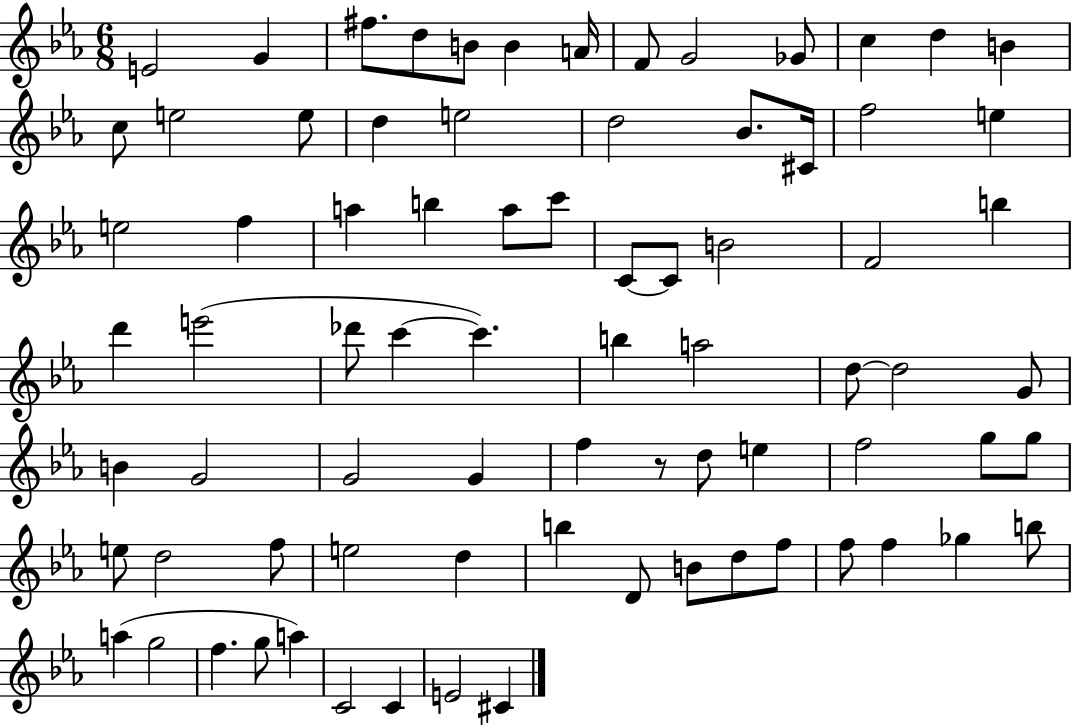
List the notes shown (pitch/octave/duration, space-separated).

E4/h G4/q F#5/e. D5/e B4/e B4/q A4/s F4/e G4/h Gb4/e C5/q D5/q B4/q C5/e E5/h E5/e D5/q E5/h D5/h Bb4/e. C#4/s F5/h E5/q E5/h F5/q A5/q B5/q A5/e C6/e C4/e C4/e B4/h F4/h B5/q D6/q E6/h Db6/e C6/q C6/q. B5/q A5/h D5/e D5/h G4/e B4/q G4/h G4/h G4/q F5/q R/e D5/e E5/q F5/h G5/e G5/e E5/e D5/h F5/e E5/h D5/q B5/q D4/e B4/e D5/e F5/e F5/e F5/q Gb5/q B5/e A5/q G5/h F5/q. G5/e A5/q C4/h C4/q E4/h C#4/q